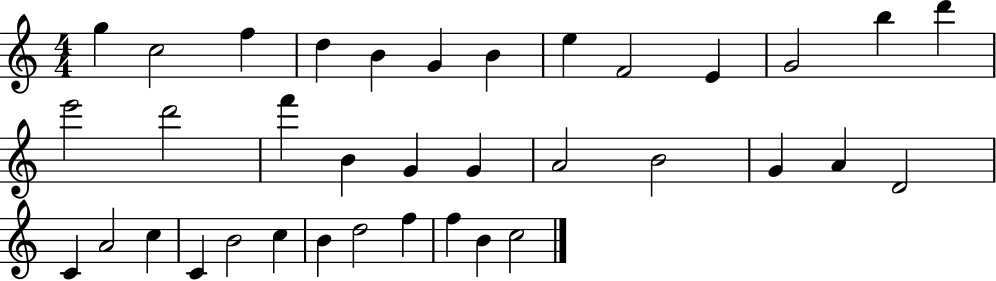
{
  \clef treble
  \numericTimeSignature
  \time 4/4
  \key c \major
  g''4 c''2 f''4 | d''4 b'4 g'4 b'4 | e''4 f'2 e'4 | g'2 b''4 d'''4 | \break e'''2 d'''2 | f'''4 b'4 g'4 g'4 | a'2 b'2 | g'4 a'4 d'2 | \break c'4 a'2 c''4 | c'4 b'2 c''4 | b'4 d''2 f''4 | f''4 b'4 c''2 | \break \bar "|."
}